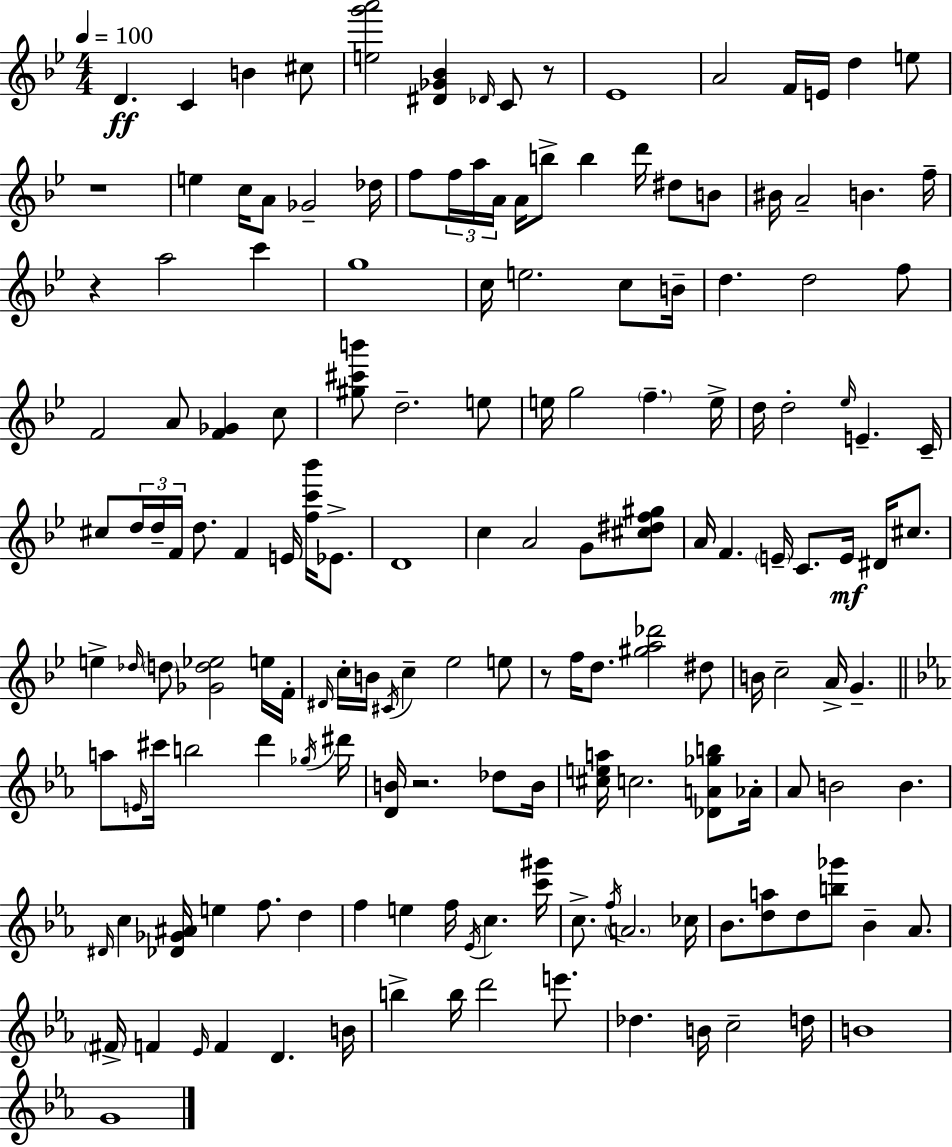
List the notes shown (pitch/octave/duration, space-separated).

D4/q. C4/q B4/q C#5/e [E5,G6,A6]/h [D#4,Gb4,Bb4]/q {Db4/s} C4/e R/e Eb4/w A4/h F4/s E4/s D5/q E5/e R/w E5/q C5/s A4/e Gb4/h Db5/s F5/e 3(F5/s A5/s A4/s) A4/s B5/e B5/q D6/s D#5/e B4/e B#4/s A4/h B4/q. F5/s R/q A5/h C6/q G5/w C5/s E5/h. C5/e B4/s D5/q. D5/h F5/e F4/h A4/e [F4,Gb4]/q C5/e [G#5,C#6,B6]/e D5/h. E5/e E5/s G5/h F5/q. E5/s D5/s D5/h {Eb5/s} E4/q. C4/s C#5/e 3(D5/s D5/s F4/s) D5/e. F4/q E4/s [F5,C6,Bb6]/s Eb4/e. D4/w C5/q A4/h G4/e [C#5,D#5,F5,G#5]/e A4/s F4/q. E4/s C4/e. E4/s D#4/s C#5/e. E5/q {Db5/s} D5/e [Gb4,D5,Eb5]/h E5/s F4/s {D#4/s} C5/s B4/s {C#4/s} C5/q Eb5/h E5/e R/e F5/s D5/e. [G#5,A5,Db6]/h D#5/e B4/s C5/h A4/s G4/q. A5/e {E4/s} C#6/s B5/h D6/q {Gb5/s} D#6/s [D4,B4]/s R/h. Db5/e B4/s [C#5,E5,A5]/s C5/h. [Db4,A4,Gb5,B5]/e Ab4/s Ab4/e B4/h B4/q. {D#4/s} C5/q [Db4,Gb4,A#4]/s E5/q F5/e. D5/q F5/q E5/q F5/s {Eb4/s} C5/q. [C6,G#6]/s C5/e. {F5/s} A4/h. Cb5/s Bb4/e. [D5,A5]/e D5/e [B5,Gb6]/e Bb4/q Ab4/e. F#4/s F4/q {Eb4/s} F4/q D4/q. B4/s B5/q B5/s D6/h E6/e. Db5/q. B4/s C5/h D5/s B4/w G4/w